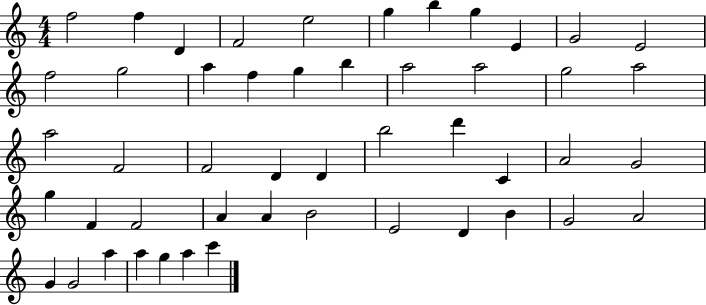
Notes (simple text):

F5/h F5/q D4/q F4/h E5/h G5/q B5/q G5/q E4/q G4/h E4/h F5/h G5/h A5/q F5/q G5/q B5/q A5/h A5/h G5/h A5/h A5/h F4/h F4/h D4/q D4/q B5/h D6/q C4/q A4/h G4/h G5/q F4/q F4/h A4/q A4/q B4/h E4/h D4/q B4/q G4/h A4/h G4/q G4/h A5/q A5/q G5/q A5/q C6/q